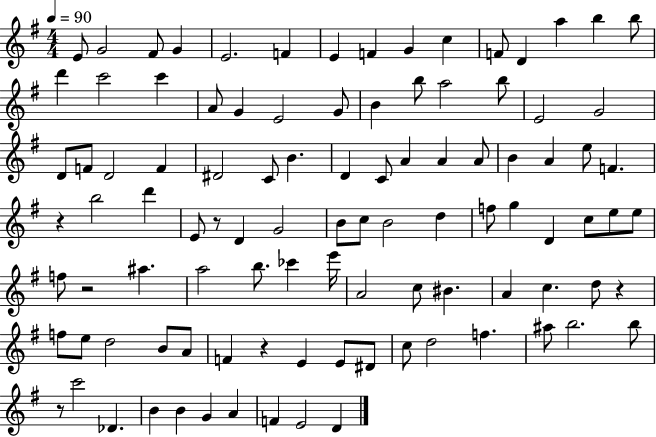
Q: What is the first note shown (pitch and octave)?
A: E4